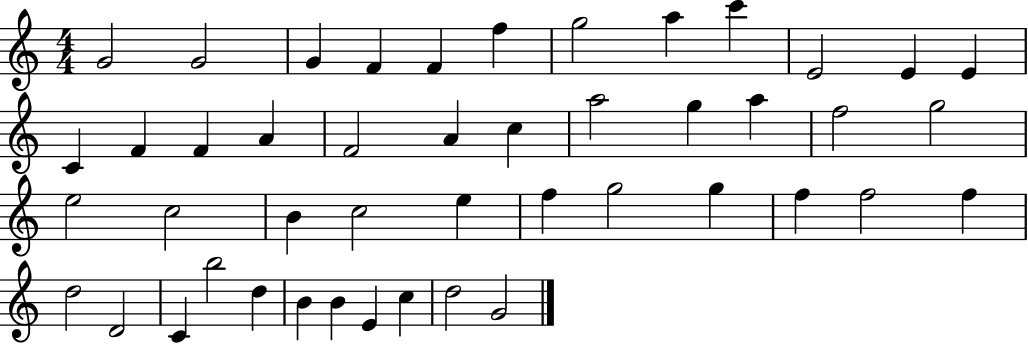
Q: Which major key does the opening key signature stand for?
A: C major